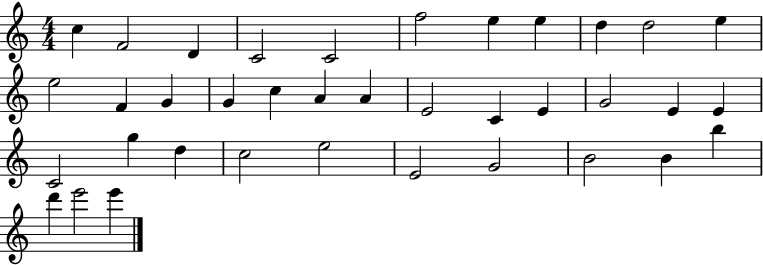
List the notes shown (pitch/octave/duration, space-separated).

C5/q F4/h D4/q C4/h C4/h F5/h E5/q E5/q D5/q D5/h E5/q E5/h F4/q G4/q G4/q C5/q A4/q A4/q E4/h C4/q E4/q G4/h E4/q E4/q C4/h G5/q D5/q C5/h E5/h E4/h G4/h B4/h B4/q B5/q D6/q E6/h E6/q